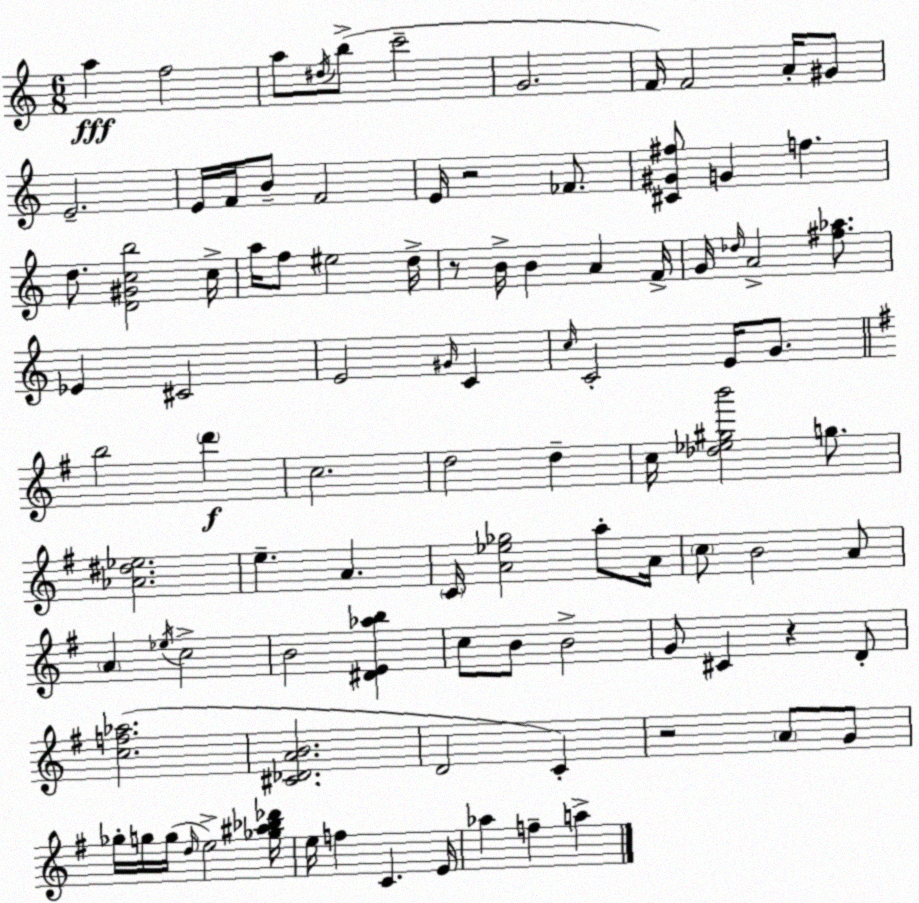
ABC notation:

X:1
T:
M:6/8
L:1/8
K:C
!fff!a2 f4 | a {/^d/2} (!accent!b !tenuto!c'4 | G6 | F/2) F4 .A/2 ^G |
!tenuto!E6 | E/2 F/2 !tenuto!B F4 | E/2 z4 _F3/2 | [^C^G^f] =G2 =f3 |
d3/2 [D^Gcb]4 !accent!c/2 | a/2 f ^e4 !accent!d/2 | z !accent!B/2 B2 A2 !accent!F/2 | G/2 {_d/2} !accent!A4 [^f_a]3/2 |
_E2 ^C4 | E4 {^G/2} C2 | {c/2} .C4 E/2 G3/2 ||
K:Em
b4 !f!d'2 | c6 | d4 !tenuto!d2 | c/2 [_d_e^gb']4 =g3/2 |
[_A^d_e]6 | !tenuto!e3 A3 | C/2 [A_e_g]4 .a A/2 | c B4 A |
A2 {/_e/2} !accent!c4 | B4 [^DE_ab]2 | c B !accent!B4 | G ^C2 z2 .D |
([c=f_a]6 | [^C_DAB]6 | D4 .C2) | z4 A G |
._g/2 =g/2 (=g/2 {d/2} !accent!e4) [_g^a_b_d']/2 | e/2 =f2 C3 E/2 | _a2 !tenuto!=f2 !accent!=a2 |]